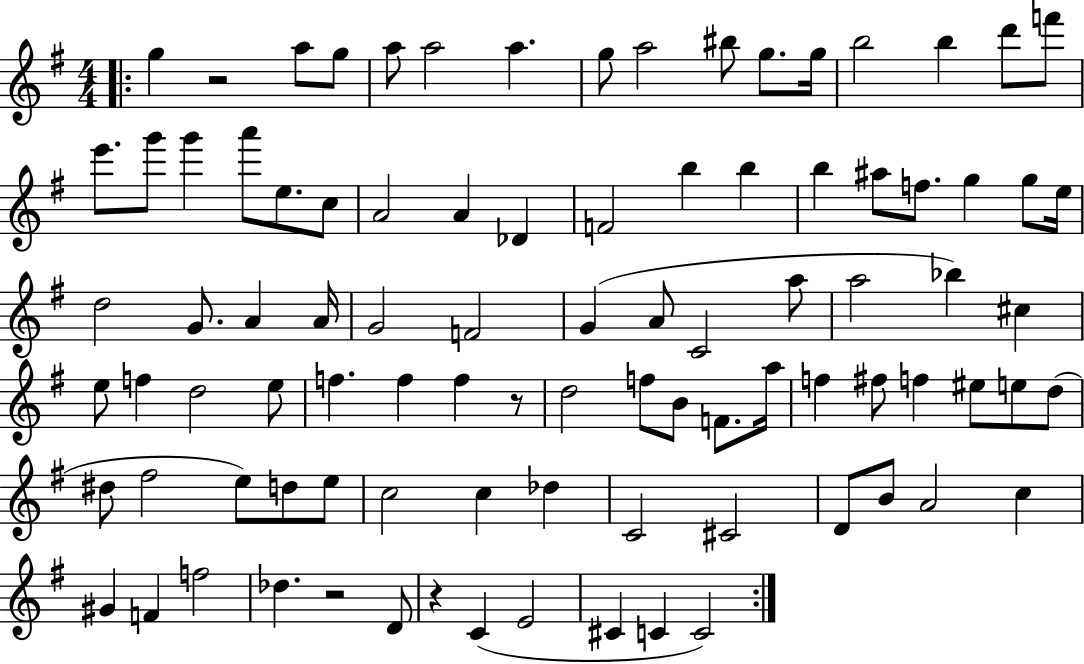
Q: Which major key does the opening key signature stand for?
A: G major